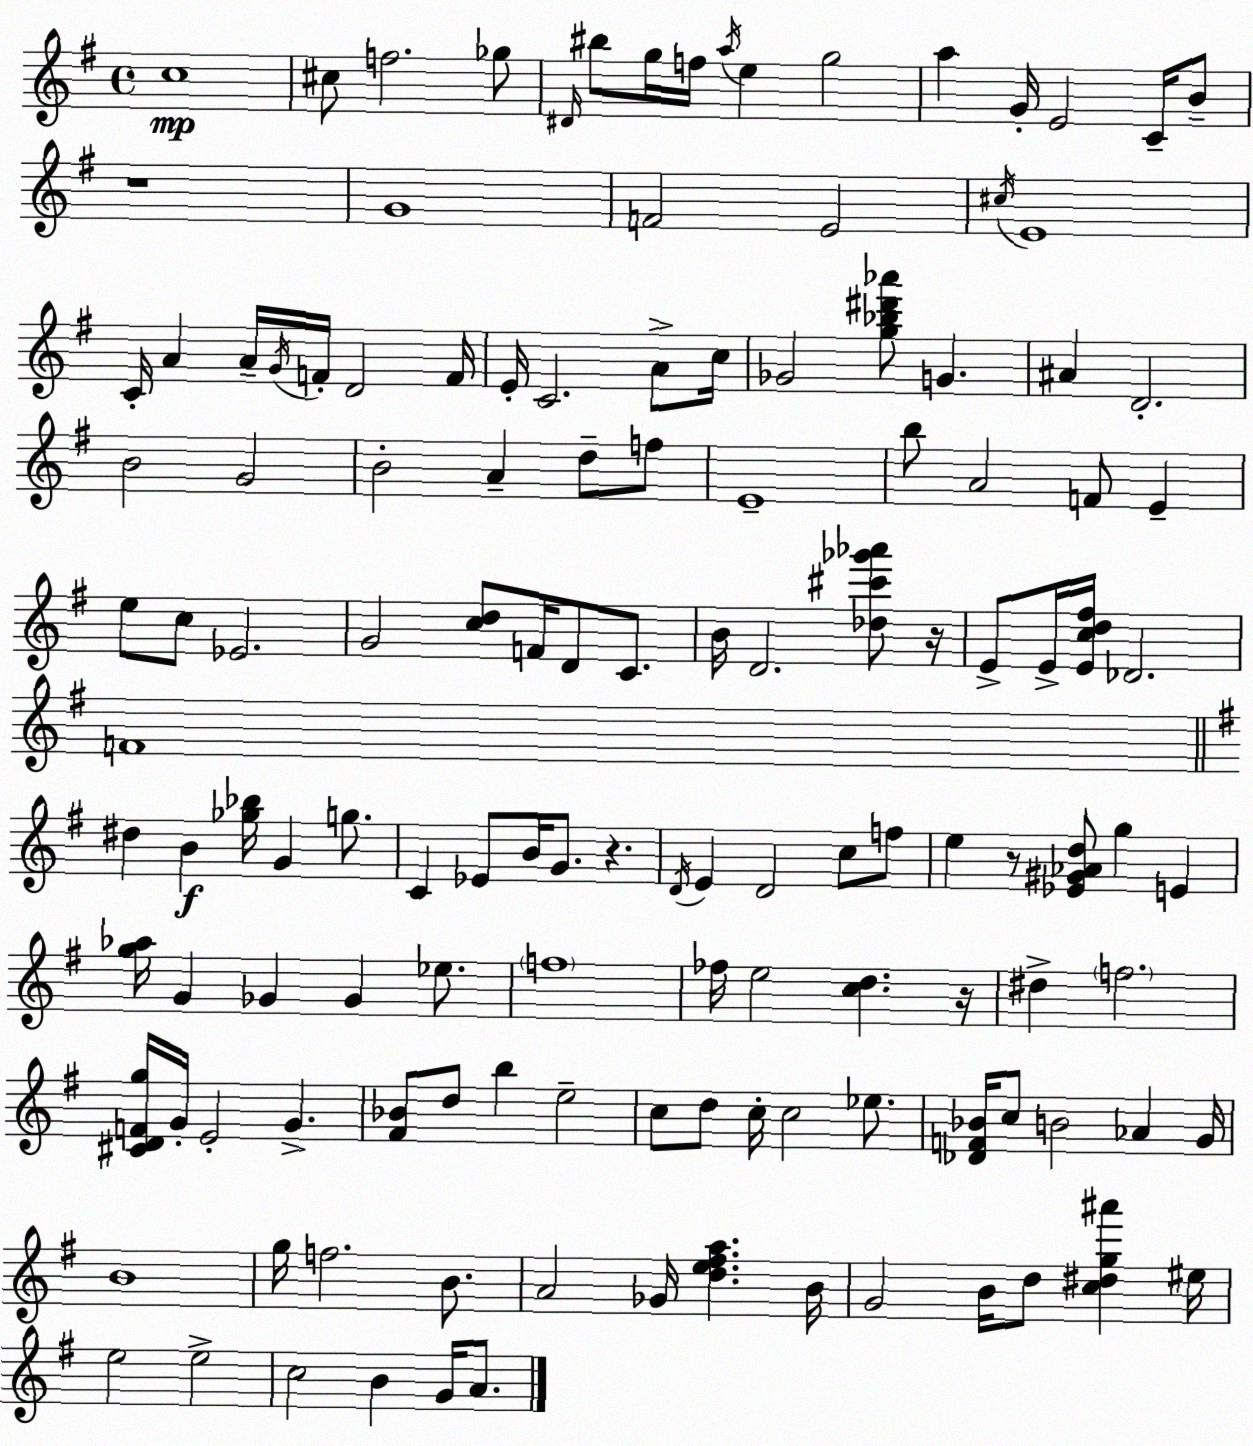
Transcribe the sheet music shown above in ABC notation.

X:1
T:
M:C
L:1/8
K:Em
!mp!c8 | ^c =f6 _g | {^D/2} ^b g/2 =f/2 {/a/2} e2 g4 | a2 .G/2 E4 !tenuto!C/2 !tenuto!B |
z8 | G8 | =F4 E4 | {/^c/2} E8 |
.C/2 A2 !tenuto!A/2 {/G/2} .=F/2 D4 =F/2 | .E/2 C6 !accent!A c/2 | _G4 [=g_b^d'_a'] =G3 | ^A2 .D6 |
B4 G4 | .B4 !tenuto!A2 !tenuto!d =f | !tenuto!E8 | b A4 =F !tenuto!E2 |
e c _E6 | G4 [cd] =F/2 D C3/2 | B/2 D6 [_d^c'_g'_a'] z/2 | !accent!E !accent!E/2 [Ecdf]/2 _D6 |
=F8 ||
K:Em
^d2 !f!B2 [_g_b]/2 =G2 =g3/2 | C2 _E B/2 G3/2 z3 | {/D/2} E2 D4 c =f | e2 z [_E^G_Ad] =g2 =E2 |
[g_a]/2 G2 _G2 _G2 _e3/2 | =f8 | _f/2 e4 [cd]3 z/2 | !accent!^d2 =f6 |
[^CD=Fg]/2 .G/2 .E4 !accent!G3 | [F_B] d =b2 !tenuto!e4 | c d .c/2 c4 _e3/2 | [_D=F_B]/2 c =B4 _A2 G/2 |
B8 | g/2 =f6 B3/2 | A4 _G/2 [defa]3 B/2 | G4 B/2 d [c^dg^a']2 ^e/2 |
e4 !accent!e4 | c4 B2 G/2 A3/2 |]